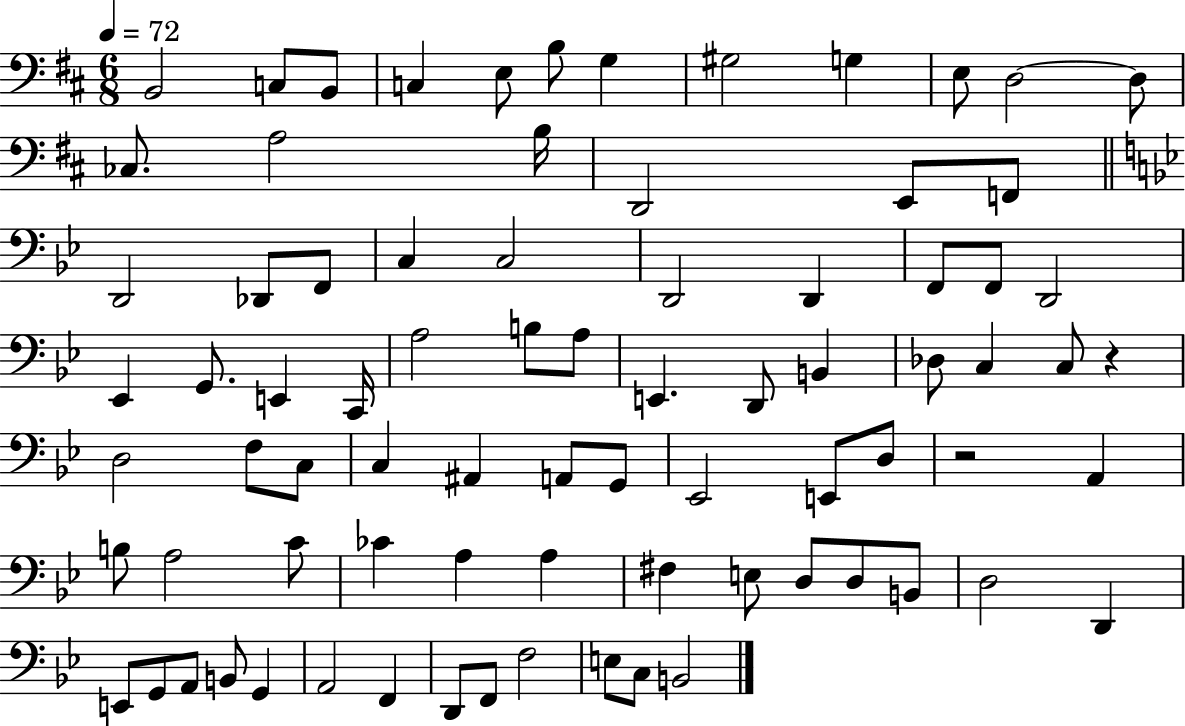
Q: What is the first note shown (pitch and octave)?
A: B2